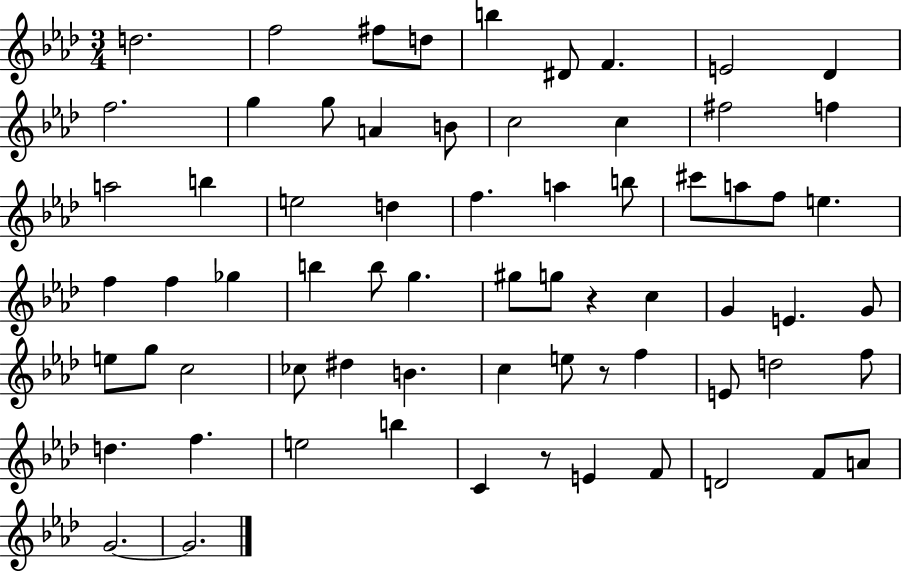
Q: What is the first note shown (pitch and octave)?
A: D5